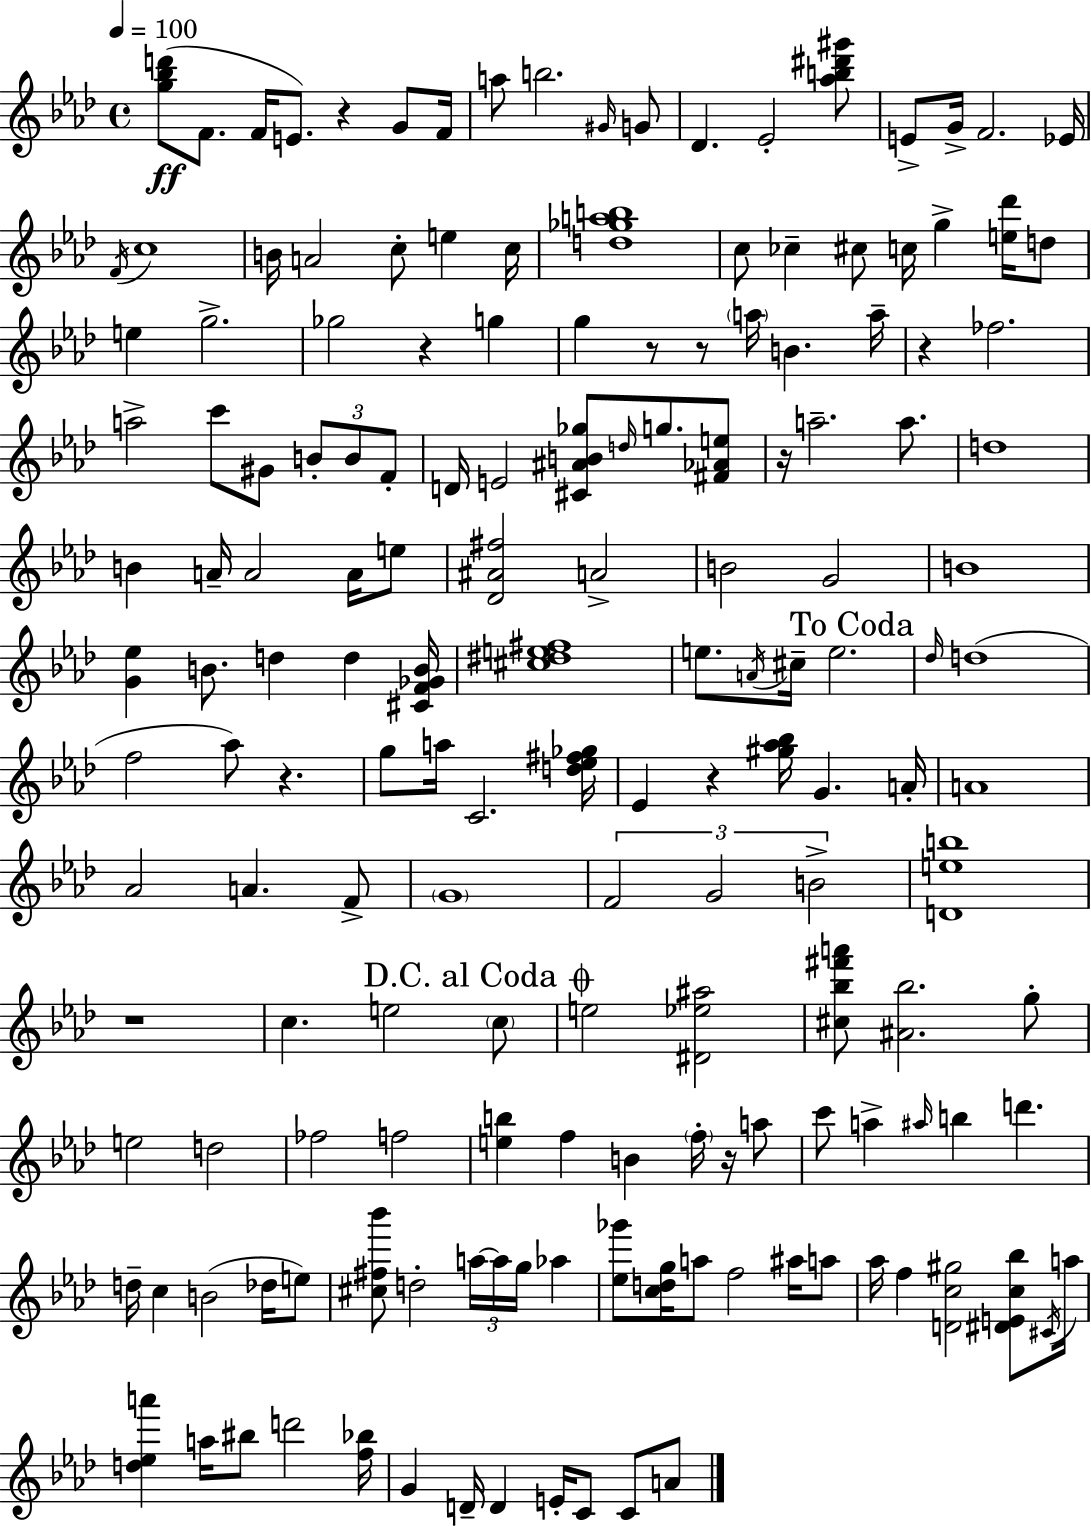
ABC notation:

X:1
T:
M:C
L:1/8
Q:1/4=100
K:Ab
(!ff![gb=d'] F3/2 F/2 =E3/2) z2 G F/2 | =a =b6 {^G/2} =G | D3 .E4 [a=b^d'^g'] | !accent!=E !accent!G/2 F6 _E/2 |
{/F/2} c8 | =B/2 =A4 .c =e2 c/2 | [=d_g=a=b]8 | c !tenuto!_c2 ^c =c/2 !accent!g2 [=ed']/2 =d |
=e2 !accent!g6 | _g4 z2 =g2 | g2 z z =a/2 =B3 !tenuto!=a/2 | z2 _f6 |
!accent!=a4 c' ^G (3.=B =B .F | =D/2 =E4 [^C^A=B_g] {=d/2} =g3/2 [^F_A=e] | z/2 !tenuto!=a6 =a3/2 | =d8 |
=B2 !tenuto!=A/2 =A4 =A/2 =e | [D^A^f]4 !accent!=A4 | =B4 G4 | =B8 |
[Ge]2 =B3/2 =d2 =d2 [^CF_G=B]/2 | [^c^d=e^f]8 | =e3/2 {/=A/2} !tenuto!^c/2 =e6 "^To Coda"| {d/2} (=d8 |
f4 a) z3 | g =a/2 C6 [=de^f_g]/2 | E2 z2 [^gab]/2 =G3 .=A/2 | =A8 |
A4 =A3 !accent!F | G8 | (3F4 G4 !accent!=B4 | [=D=e=b]8 |
z8 | c3 =e4 c "^D.C. al Coda"| !coda!=e4 [^D_e^a]4 | [^cb^f'=a'] [^Ab]6 .g |
=e4 =d4 | _f4 =f4 | [=e=b]2 f2 =B2 .f/2 z/2 =a | c' !accent!=a2 {^a/2} =b2 =d'3 |
!tenuto!=d/2 c2 (=B4 _d/2 =e) | [^c^fb'] .=d4 (3=a/2- =a/2 g/2 _a2 | [e_g'] [c=d=g]/2 =a f4 ^a/2 =a | a/2 f2 [=Dc^g]4 [^D=Ecb] {/^C/2} =a/2 |
[=de=a']2 =a/2 ^b =d'4 [f_b]/2 | G2 !tenuto!=D/2 =D2 .=E/2 C C =A |]